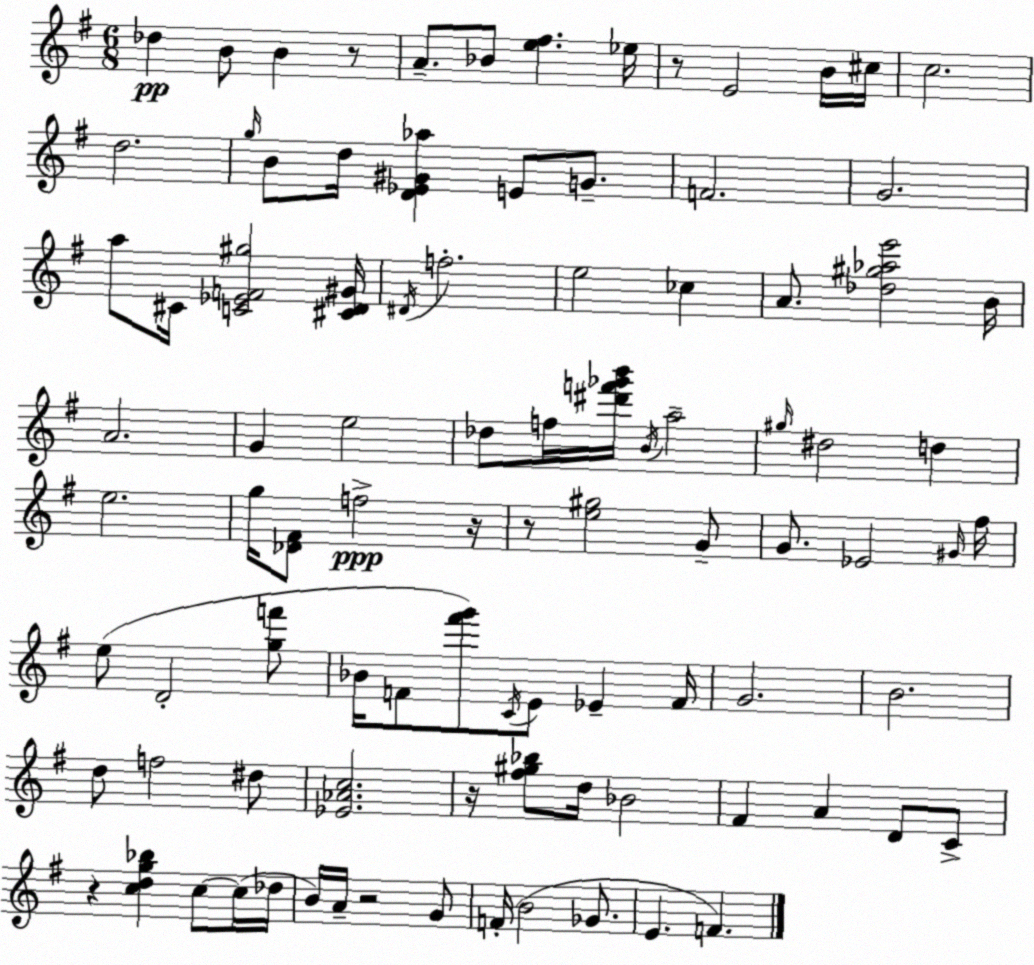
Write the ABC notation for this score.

X:1
T:
M:6/8
L:1/8
K:G
!pp!_d2 B B2 z | !tenuto!A3/2 _B [ef]3 _e/2 | z E4 B/2 ^c/2 | c6 |
d6 | {g/2} B d/2 [D_E^G_a]2 =E !tenuto!=G3/2 | =F6 | G6 |
a ^C/2 [=C_E=F^g]4 [^CD^G]/2 | {/^D/2} .=f6 | e4 _c2 | A3/2 [_d^g_ae']4 B/2 |
A6 | G2 e4 | _d =f/2 [^d'=f'_g'b']/2 {/B/2} !tenuto!a4 | {^g/2} ^d4 =d2 |
e6 | g/2 [_DF] !ppp!!accent!=f4 z/2 | z [e^g]4 !tenuto!=G | G3/2 _E4 {^G/2} f/2 |
(e .D4 [g=f'] | _B/2 =F [^f'g']) {/C/2} E !tenuto!_E2 =F/2 | G6 | B6 |
d =f4 ^d | [_E_Ac]6 | z/2 [f^g_b] d/2 _B4 | F2 A2 D !accent!C |
z2 [cdg_b]2 c- (c/2 _d/2 | B/2) !tenuto!A/2 z4 G | (.=F/2 B4 _G3/2 | E3 =F3) |]